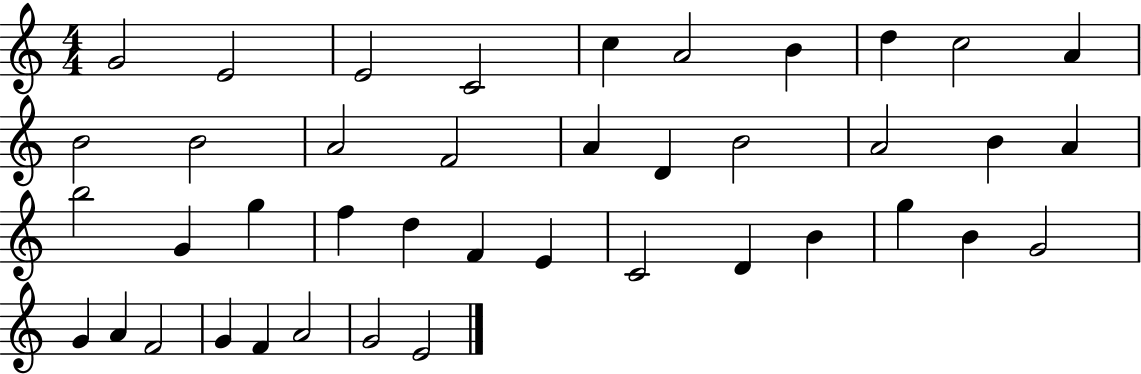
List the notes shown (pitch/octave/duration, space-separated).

G4/h E4/h E4/h C4/h C5/q A4/h B4/q D5/q C5/h A4/q B4/h B4/h A4/h F4/h A4/q D4/q B4/h A4/h B4/q A4/q B5/h G4/q G5/q F5/q D5/q F4/q E4/q C4/h D4/q B4/q G5/q B4/q G4/h G4/q A4/q F4/h G4/q F4/q A4/h G4/h E4/h